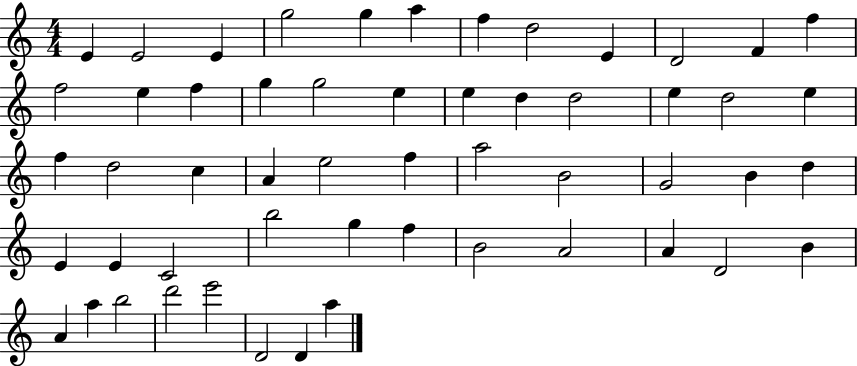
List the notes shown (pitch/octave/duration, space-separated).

E4/q E4/h E4/q G5/h G5/q A5/q F5/q D5/h E4/q D4/h F4/q F5/q F5/h E5/q F5/q G5/q G5/h E5/q E5/q D5/q D5/h E5/q D5/h E5/q F5/q D5/h C5/q A4/q E5/h F5/q A5/h B4/h G4/h B4/q D5/q E4/q E4/q C4/h B5/h G5/q F5/q B4/h A4/h A4/q D4/h B4/q A4/q A5/q B5/h D6/h E6/h D4/h D4/q A5/q